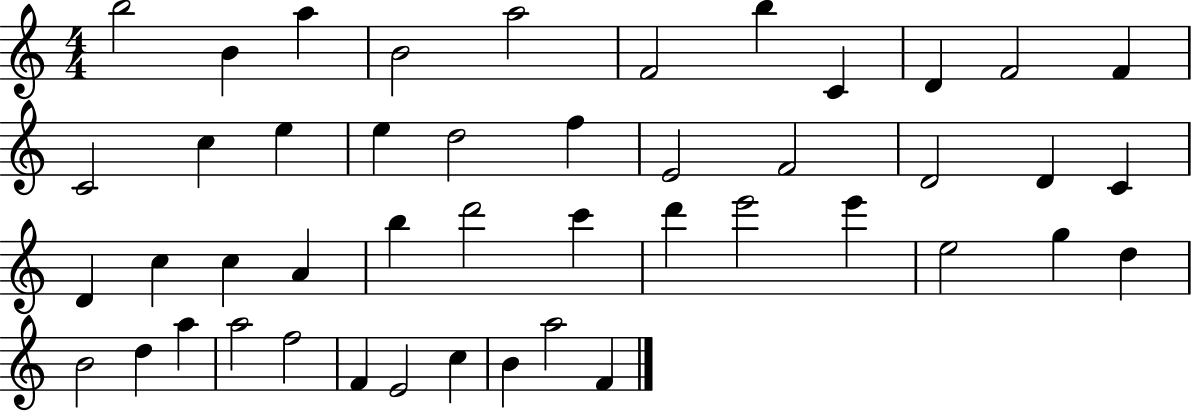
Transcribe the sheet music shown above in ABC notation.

X:1
T:
M:4/4
L:1/8
K:C
b4 B2 a2 | B4 a4 | F4 b2 C2 | D2 F4 F2 |
C4 c2 e2 | e2 d4 f2 | E4 F4 | D4 D2 C2 |
D2 c2 c2 A2 | b2 d'4 c'2 | d'2 e'4 e'2 | e4 g2 d2 |
B4 d2 a2 | a4 f4 | F2 E4 c2 | B2 a4 F2 |]